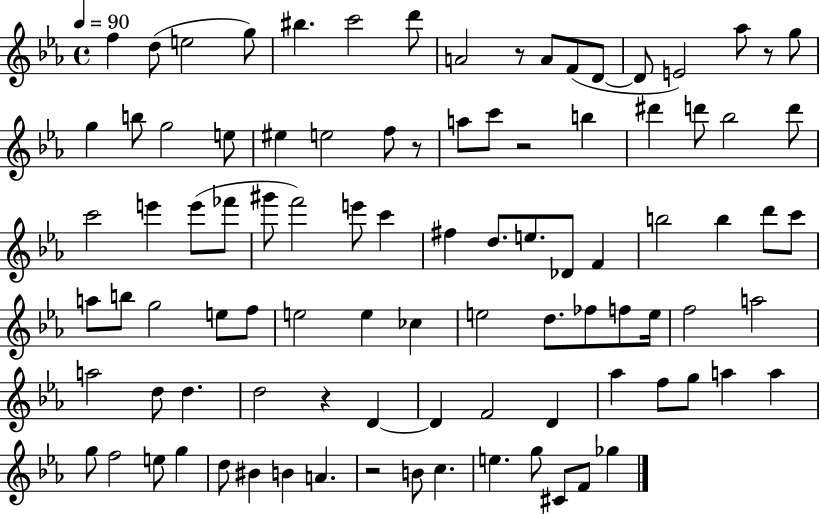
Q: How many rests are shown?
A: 6